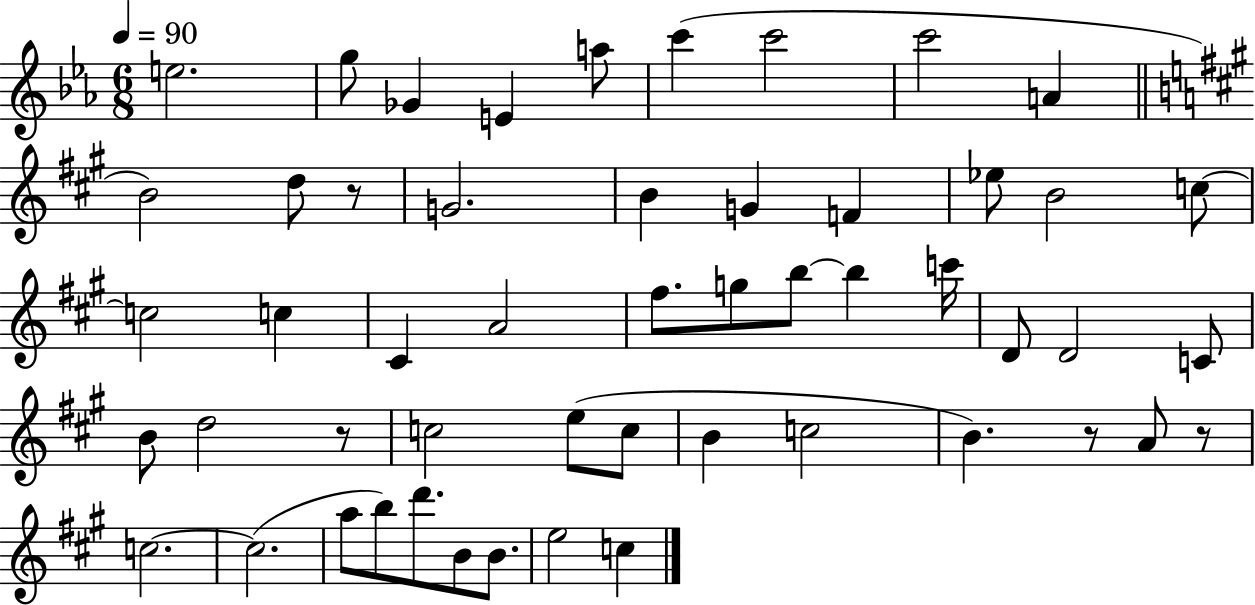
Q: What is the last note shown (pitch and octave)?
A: C5